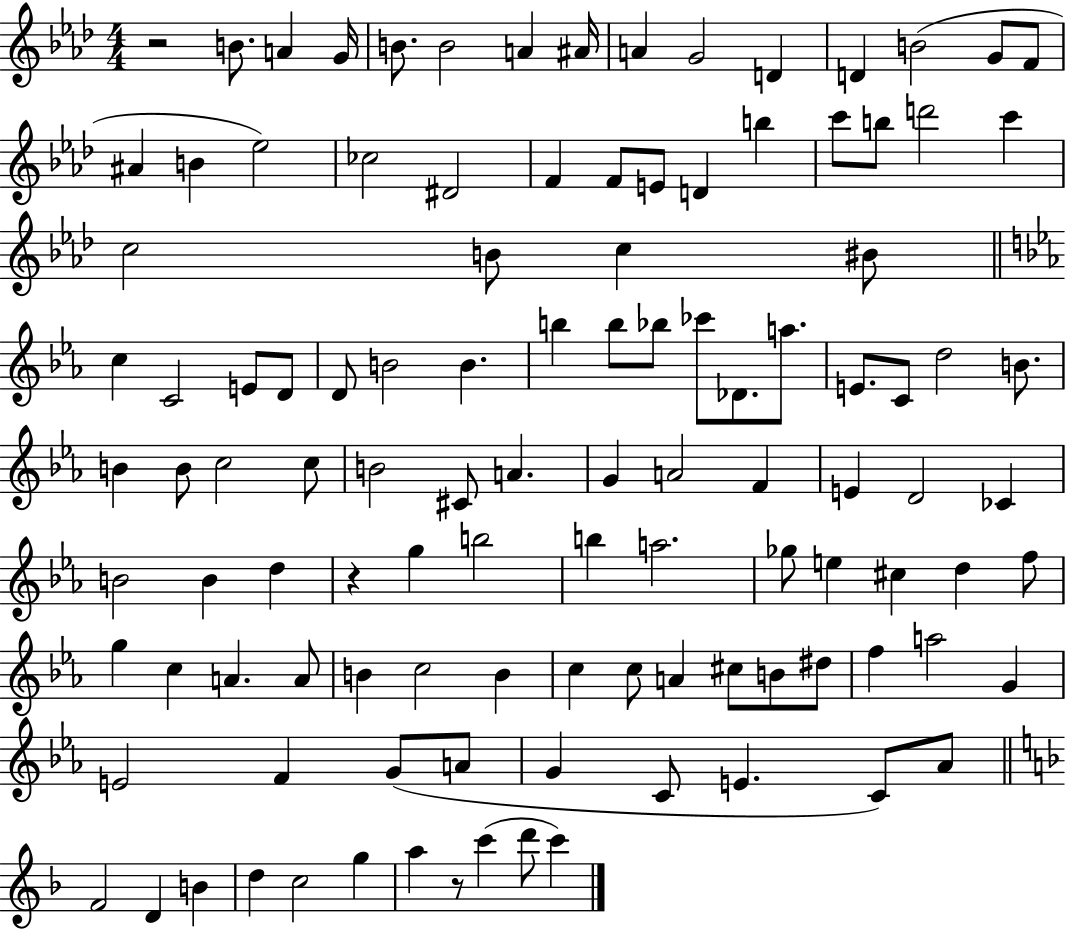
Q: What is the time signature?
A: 4/4